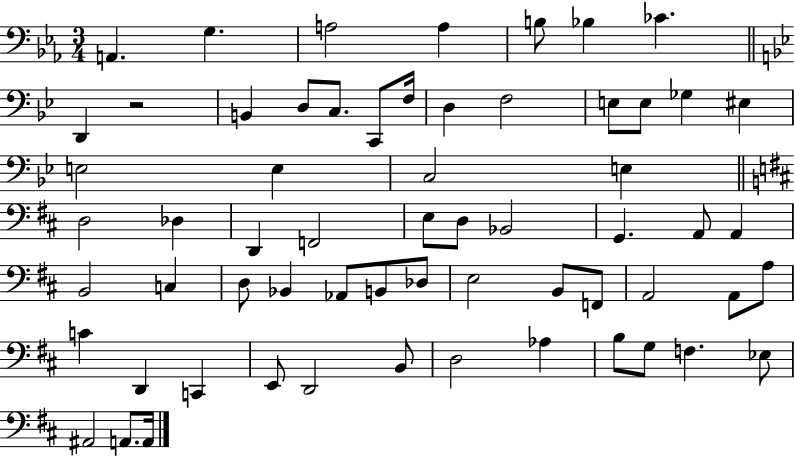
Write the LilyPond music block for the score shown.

{
  \clef bass
  \numericTimeSignature
  \time 3/4
  \key ees \major
  a,4. g4. | a2 a4 | b8 bes4 ces'4. | \bar "||" \break \key bes \major d,4 r2 | b,4 d8 c8. c,8 f16 | d4 f2 | e8 e8 ges4 eis4 | \break e2 e4 | c2 e4 | \bar "||" \break \key d \major d2 des4 | d,4 f,2 | e8 d8 bes,2 | g,4. a,8 a,4 | \break b,2 c4 | d8 bes,4 aes,8 b,8 des8 | e2 b,8 f,8 | a,2 a,8 a8 | \break c'4 d,4 c,4 | e,8 d,2 b,8 | d2 aes4 | b8 g8 f4. ees8 | \break ais,2 a,8. a,16 | \bar "|."
}